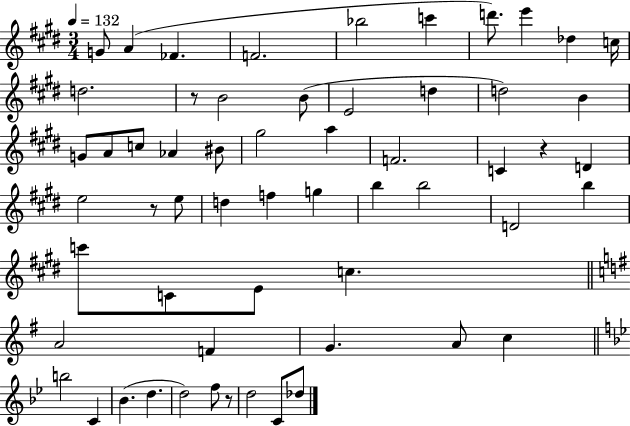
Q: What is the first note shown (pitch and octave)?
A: G4